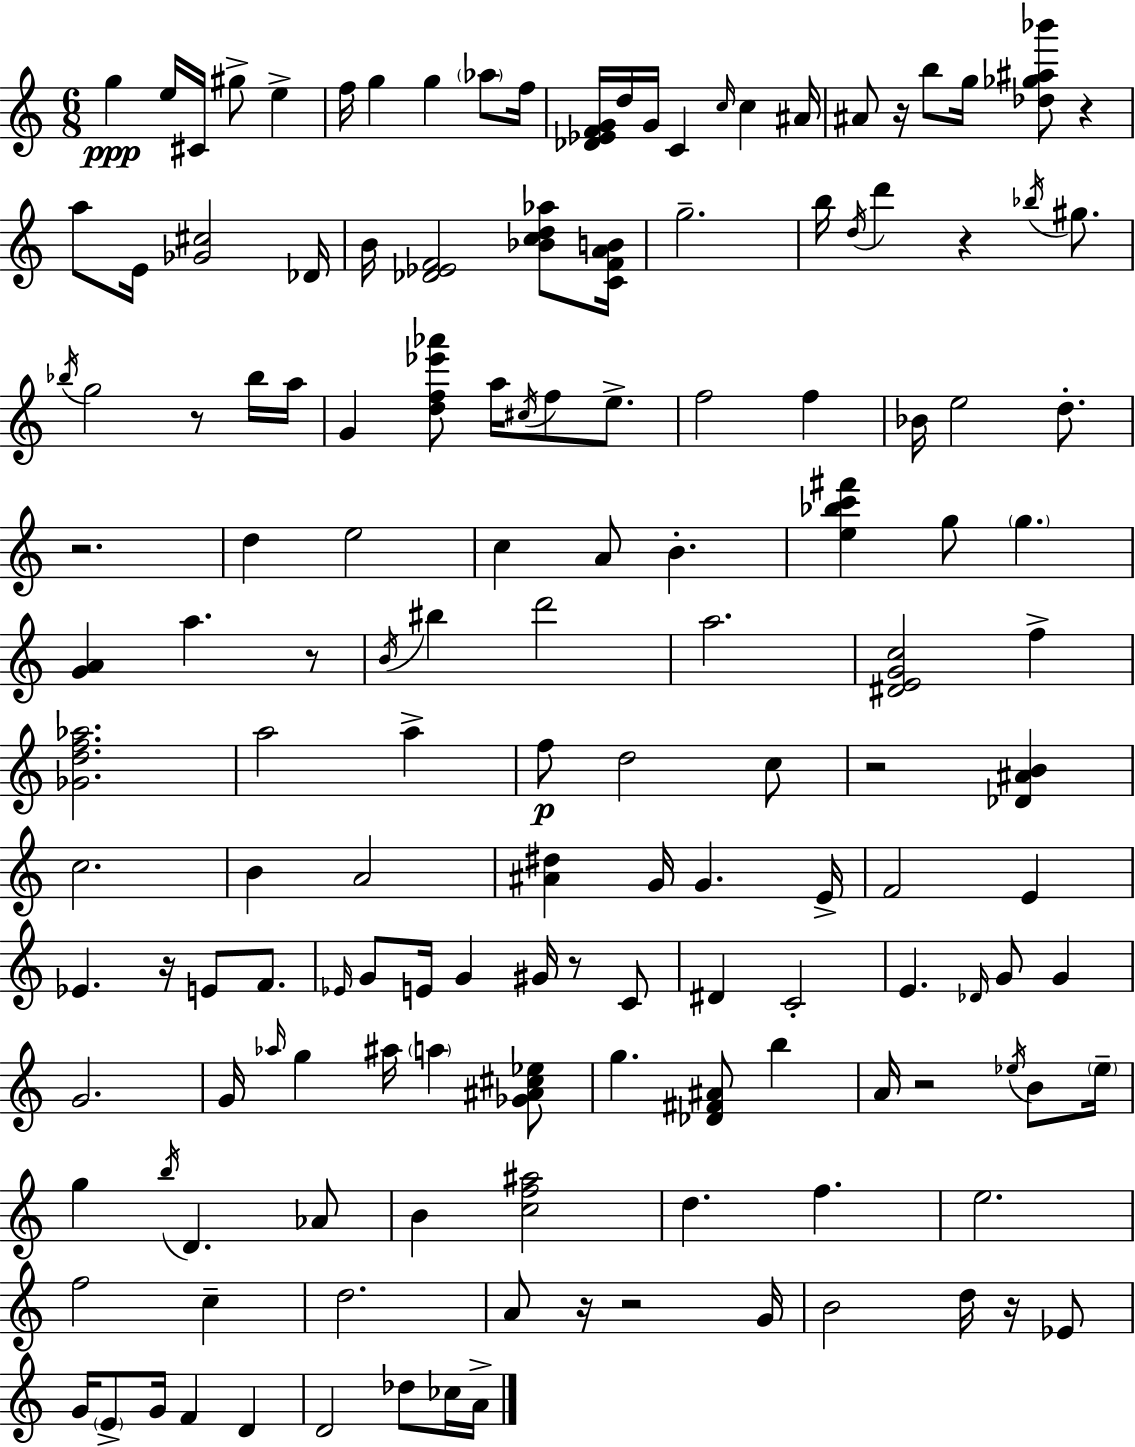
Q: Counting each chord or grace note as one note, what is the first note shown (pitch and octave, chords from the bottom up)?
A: G5